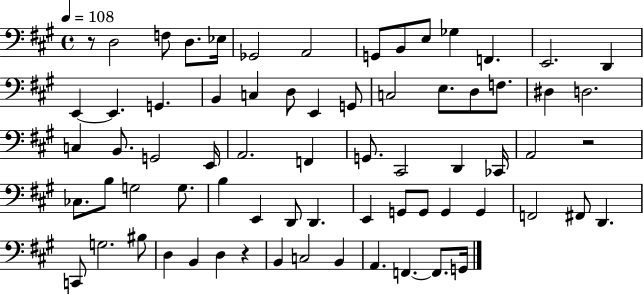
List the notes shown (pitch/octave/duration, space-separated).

R/e D3/h F3/e D3/e. Eb3/s Gb2/h A2/h G2/e B2/e E3/e Gb3/q F2/q. E2/h. D2/q E2/q E2/q. G2/q. B2/q C3/q D3/e E2/q G2/e C3/h E3/e. D3/e F3/e. D#3/q D3/h. C3/q B2/e. G2/h E2/s A2/h. F2/q G2/e. C#2/h D2/q Cb2/s A2/h R/h Cb3/e. B3/e G3/h G3/e. B3/q E2/q D2/e D2/q. E2/q G2/e G2/e G2/q G2/q F2/h F#2/e D2/q. C2/e G3/h. B#3/e D3/q B2/q D3/q R/q B2/q C3/h B2/q A2/q. F2/q. F2/e. G2/s